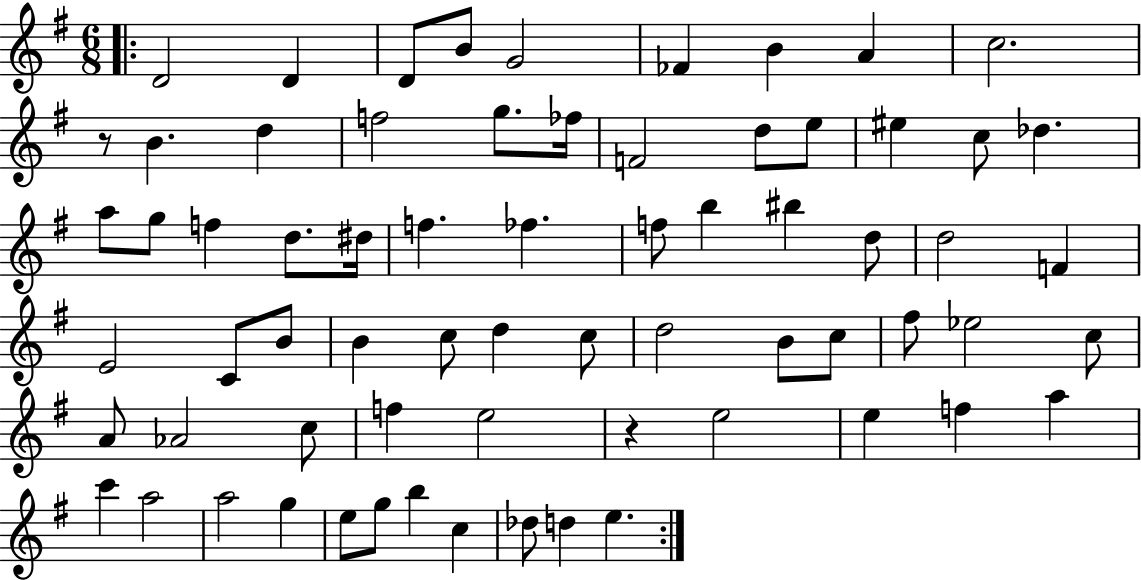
X:1
T:
M:6/8
L:1/8
K:G
|: D4 D2 | D B G4 | _F2 B2 A2 | c6 |
z B3 d2 | =f4 g3/2 _f/2 | =F4 d e | ^e2 c _d3 |
a g =f2 d3/2 ^d/2 | =f3 _f3 | =f b2 ^b2 d | d4 =F2 |
E4 C B | B2 c d2 c | d4 B c | f _e4 c |
A _A4 c | =f2 e4 | z2 e4 | e2 =f2 a2 |
c'2 a4 | a4 g2 | e g b2 c2 | _d =d2 e3 :|